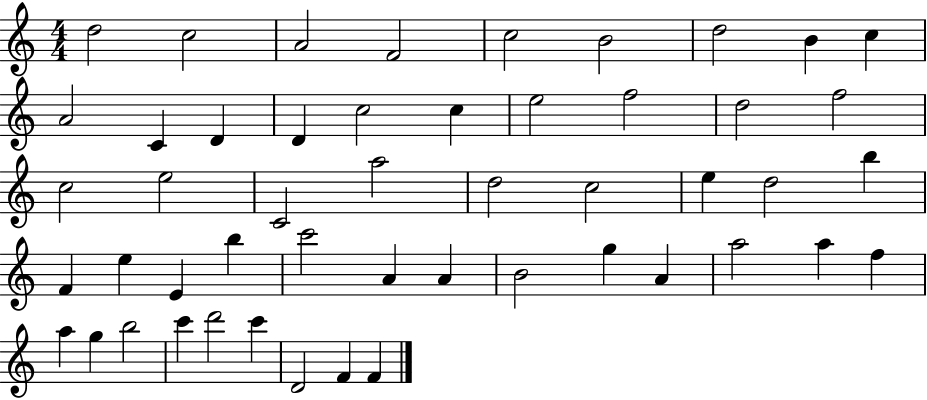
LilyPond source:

{
  \clef treble
  \numericTimeSignature
  \time 4/4
  \key c \major
  d''2 c''2 | a'2 f'2 | c''2 b'2 | d''2 b'4 c''4 | \break a'2 c'4 d'4 | d'4 c''2 c''4 | e''2 f''2 | d''2 f''2 | \break c''2 e''2 | c'2 a''2 | d''2 c''2 | e''4 d''2 b''4 | \break f'4 e''4 e'4 b''4 | c'''2 a'4 a'4 | b'2 g''4 a'4 | a''2 a''4 f''4 | \break a''4 g''4 b''2 | c'''4 d'''2 c'''4 | d'2 f'4 f'4 | \bar "|."
}